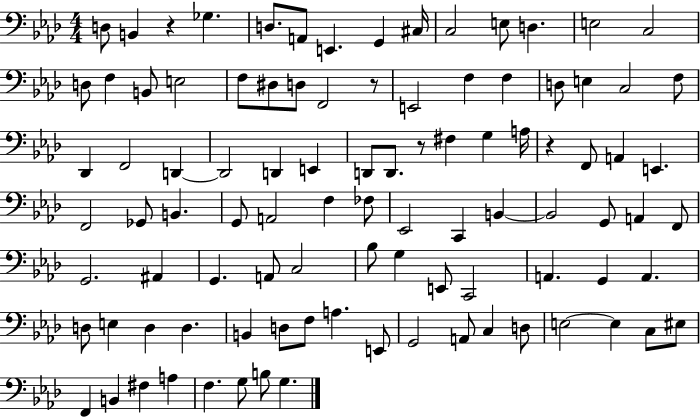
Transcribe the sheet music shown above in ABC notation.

X:1
T:
M:4/4
L:1/8
K:Ab clef=bass
=D, =B,,2 z2 _G,3 | =D,3/2 =A,, =E,,3 G,,2 ^C,/2 | C,4 =E, =D,3 | =E,4 C,4 |
=D, F,2 =B,, =E,4 | F, ^D, =D, F,,4 z | =E,,4 F,2 F,2 | =D, =E,2 C,4 F, |
D,,2 F,,4 =D,,2- | =D,,4 =D,,2 =E,,2 | =D,, =D,,3/2 z ^F,2 G,2 =A,/2 | z2 F,, =A,,2 =E,,3 |
F,,4 _G,, =B,,3 | G,, =A,,4 F,2 _F, | E,,4 C,,2 =B,,2- | =B,,4 G,, =A,,2 F,, |
G,,6 ^A,,2 | G,,3 =A,, C,4 | B, G,2 =E,, C,,4 | =A,,3 G,,2 =A,,3 |
=D, =E,2 =D,2 =D,3 | =B,,2 =D, F, =A,3 =E,, | G,,4 =A,, C,2 =D, | =E,4- =E,2 C, ^E, |
F,,2 =B,,2 ^F,2 =A,2 | F,3 G, =B, G,3 |]